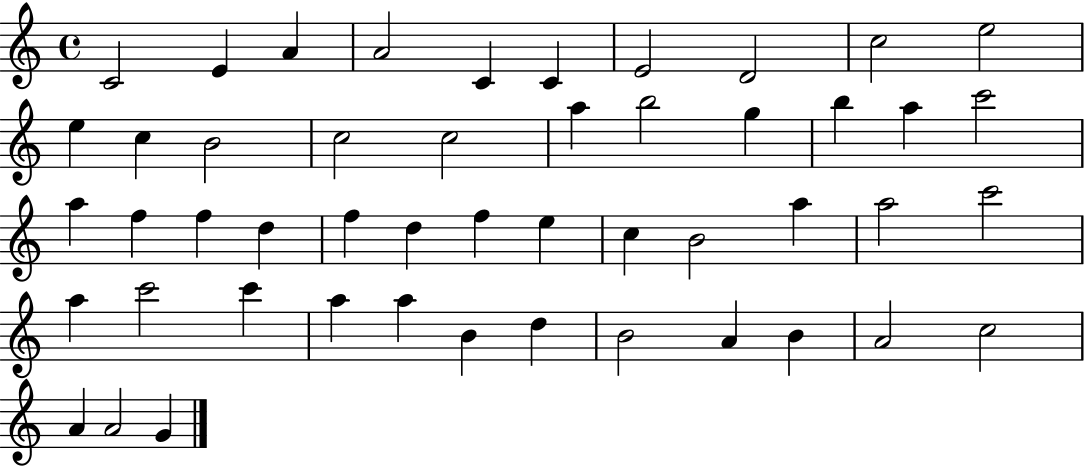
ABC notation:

X:1
T:
M:C
L:1/8
K:C
C4 E2 A2 | A4 C2 C2 | E4 D4 | c4 e4 |
e2 c2 B4 | c4 c4 | a2 b4 g2 | b2 a2 c'4 |
a2 f2 f2 d2 | f2 d2 f2 e2 | c2 B4 a2 | a4 c'4 |
a2 c'4 c'2 | a2 a2 B2 d2 | B4 A2 B2 | A4 c4 |
A2 A4 G2 |]